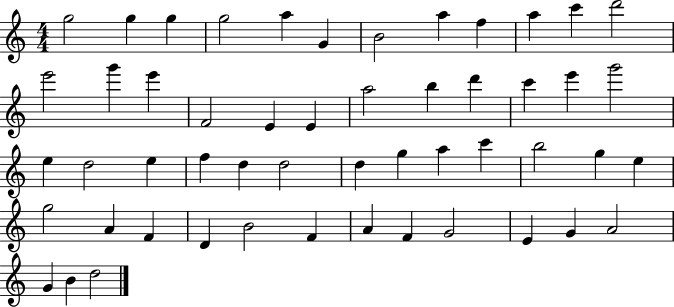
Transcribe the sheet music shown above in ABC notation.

X:1
T:
M:4/4
L:1/8
K:C
g4 g2 g2 | g4 a2 G2 | B4 a2 f2 | a2 c'2 d'4 |
e'4 g'2 e'2 | F4 E2 E2 | a4 b2 d'2 | c'2 e'2 g'4 |
e2 d4 e2 | f2 d2 d4 | d2 g2 a2 c'2 | b4 g2 e2 |
g4 A2 F2 | D2 B4 F2 | A2 F2 G4 | E2 G2 A4 |
G2 B2 d4 |]